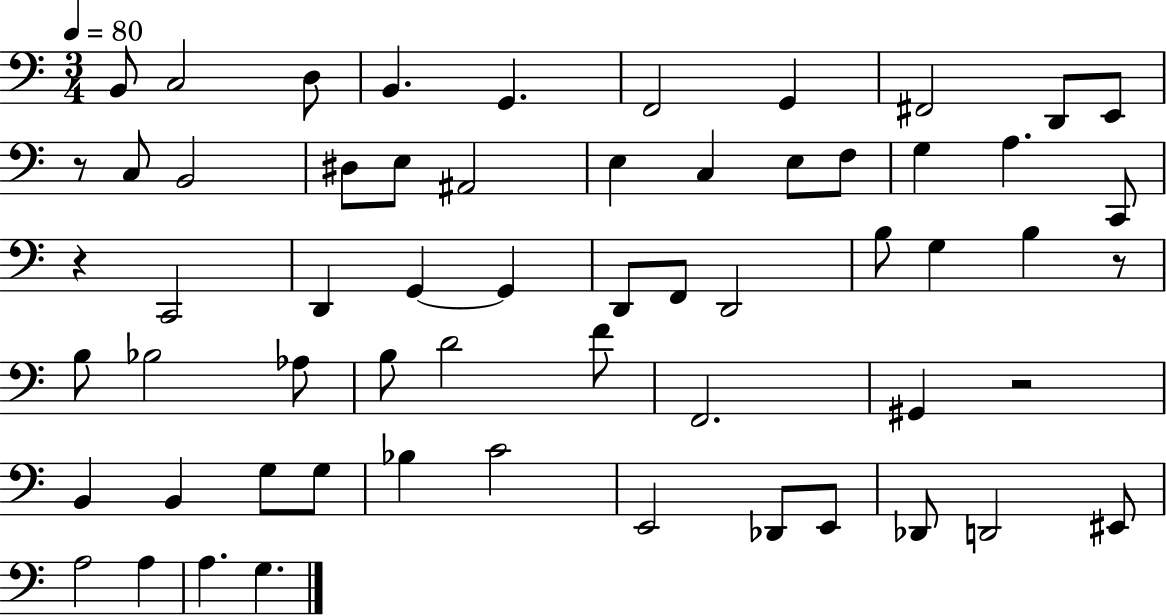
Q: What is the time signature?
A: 3/4